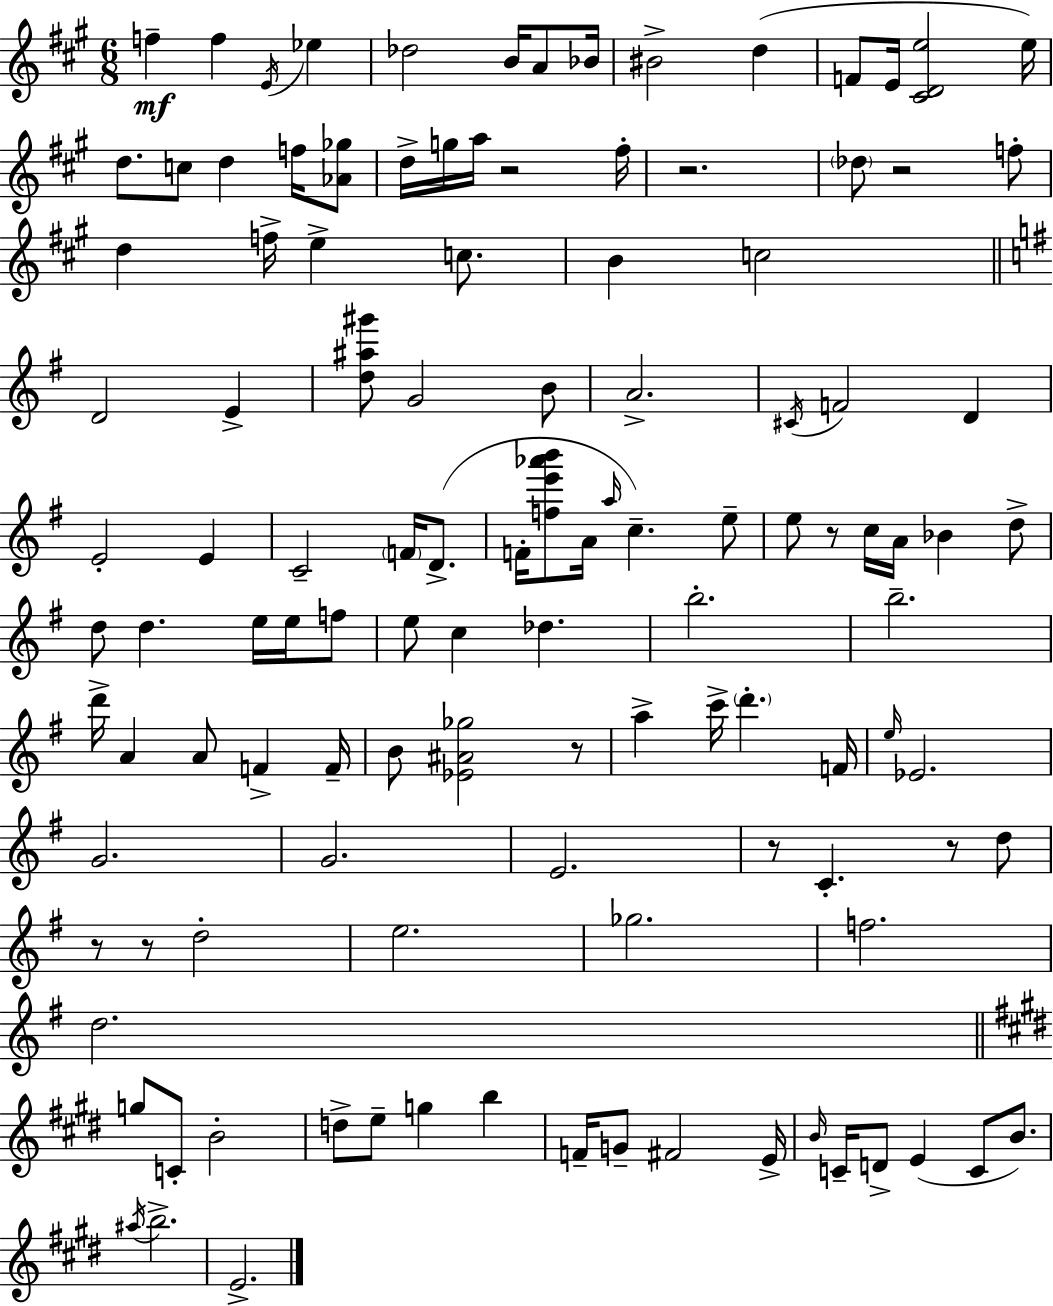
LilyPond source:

{
  \clef treble
  \numericTimeSignature
  \time 6/8
  \key a \major
  f''4--\mf f''4 \acciaccatura { e'16 } ees''4 | des''2 b'16 a'8 bes'16 | bis'2-> d''4( | f'8 e'16 <cis' d' e''>2 e''16) | \break d''8. c''8 d''4 f''16 <aes' ges''>8 | d''16-> g''16 a''16 r2 fis''16-. | r2. | \parenthesize des''8 r2 f''8-. | \break d''4 f''16-> e''4-> c''8. | b'4 c''2 | \bar "||" \break \key g \major d'2 e'4-> | <d'' ais'' gis'''>8 g'2 b'8 | a'2.-> | \acciaccatura { cis'16 } f'2 d'4 | \break e'2-. e'4 | c'2-- \parenthesize f'16 d'8.->( | f'16-. <f'' e''' aes''' b'''>8 a'16 \grace { a''16 }) c''4.-- e''8-- | e''8 r8 c''16 a'16 bes'4 d''8-> | \break d''8 d''4. e''16 e''16 f''8 | e''8 c''4 des''4. | b''2.-. | b''2.-- | \break d'''16-> a'4 a'8 f'4-> f'16-- | b'8 <ees' ais' ges''>2 r8 | a''4-> c'''16-> \parenthesize d'''4.-. f'16 | \grace { e''16 } ees'2. | \break g'2. | g'2. | e'2. | r8 c'4.-. r8 d''8 | \break r8 r8 d''2-. | e''2. | ges''2. | f''2. | \break d''2. | \bar "||" \break \key e \major g''8 c'8-. b'2-. | d''8-> e''8-- g''4 b''4 | f'16-- g'8-- fis'2 e'16-> | \grace { b'16 } c'16-- d'8-> e'4( c'8 b'8.) | \break \acciaccatura { ais''16 } b''2.-> | e'2.-> | \bar "|."
}